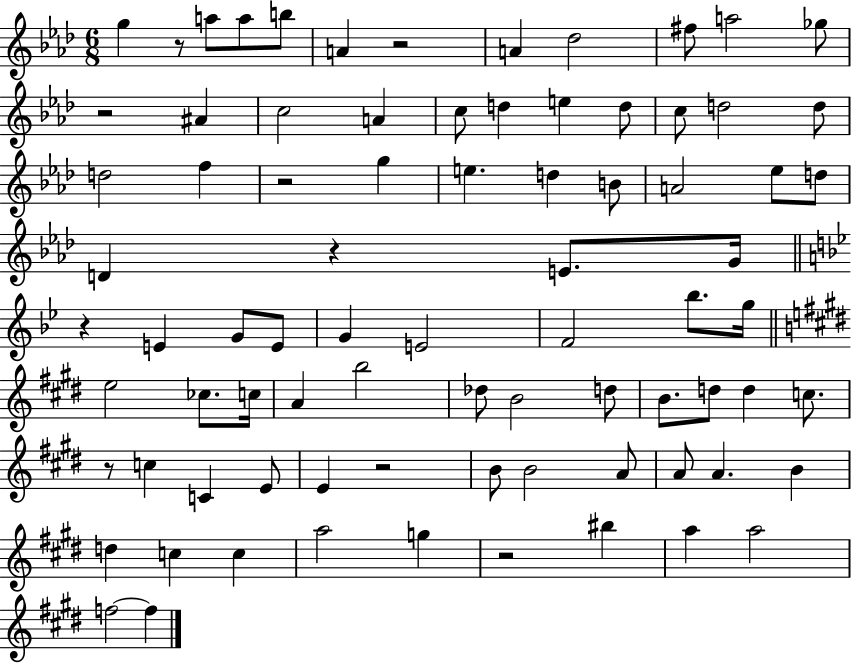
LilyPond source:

{
  \clef treble
  \numericTimeSignature
  \time 6/8
  \key aes \major
  g''4 r8 a''8 a''8 b''8 | a'4 r2 | a'4 des''2 | fis''8 a''2 ges''8 | \break r2 ais'4 | c''2 a'4 | c''8 d''4 e''4 d''8 | c''8 d''2 d''8 | \break d''2 f''4 | r2 g''4 | e''4. d''4 b'8 | a'2 ees''8 d''8 | \break d'4 r4 e'8. g'16 | \bar "||" \break \key bes \major r4 e'4 g'8 e'8 | g'4 e'2 | f'2 bes''8. g''16 | \bar "||" \break \key e \major e''2 ces''8. c''16 | a'4 b''2 | des''8 b'2 d''8 | b'8. d''8 d''4 c''8. | \break r8 c''4 c'4 e'8 | e'4 r2 | b'8 b'2 a'8 | a'8 a'4. b'4 | \break d''4 c''4 c''4 | a''2 g''4 | r2 bis''4 | a''4 a''2 | \break f''2~ f''4 | \bar "|."
}